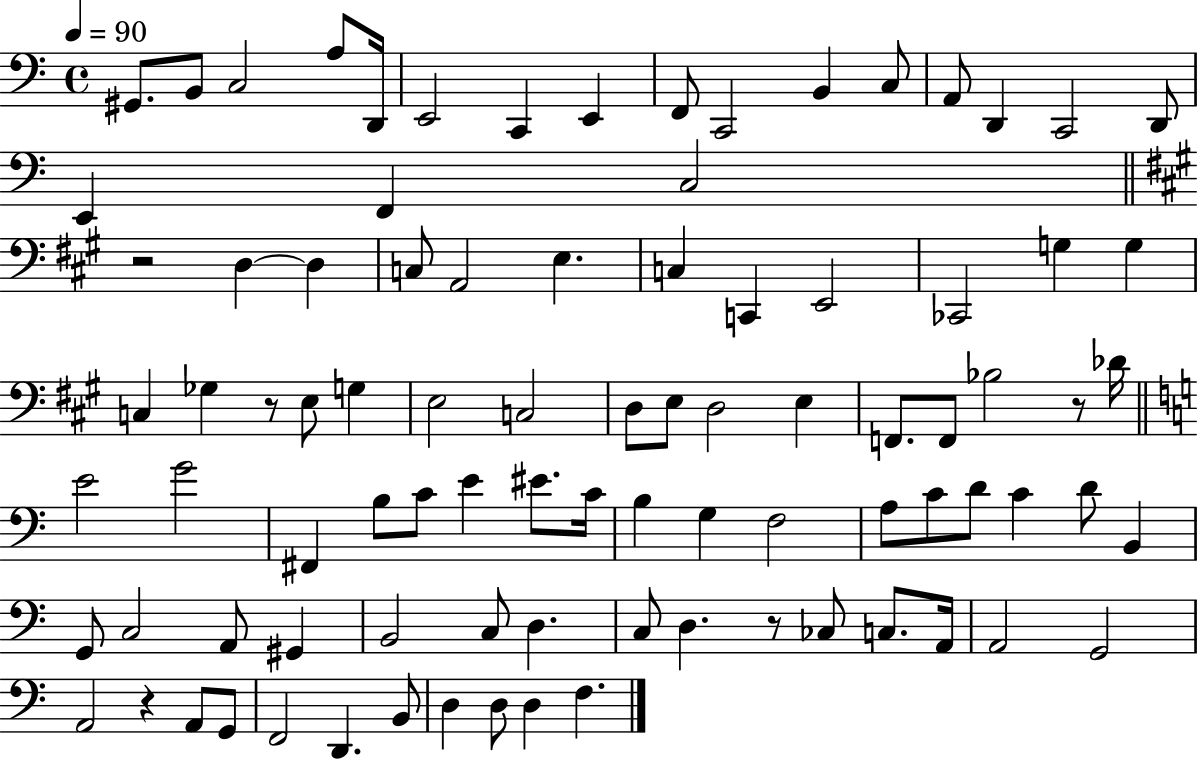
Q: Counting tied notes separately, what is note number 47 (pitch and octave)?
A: F#2